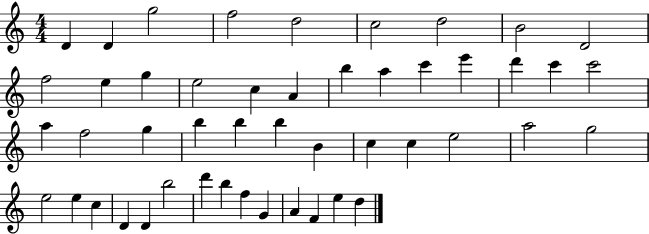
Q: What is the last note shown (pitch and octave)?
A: D5